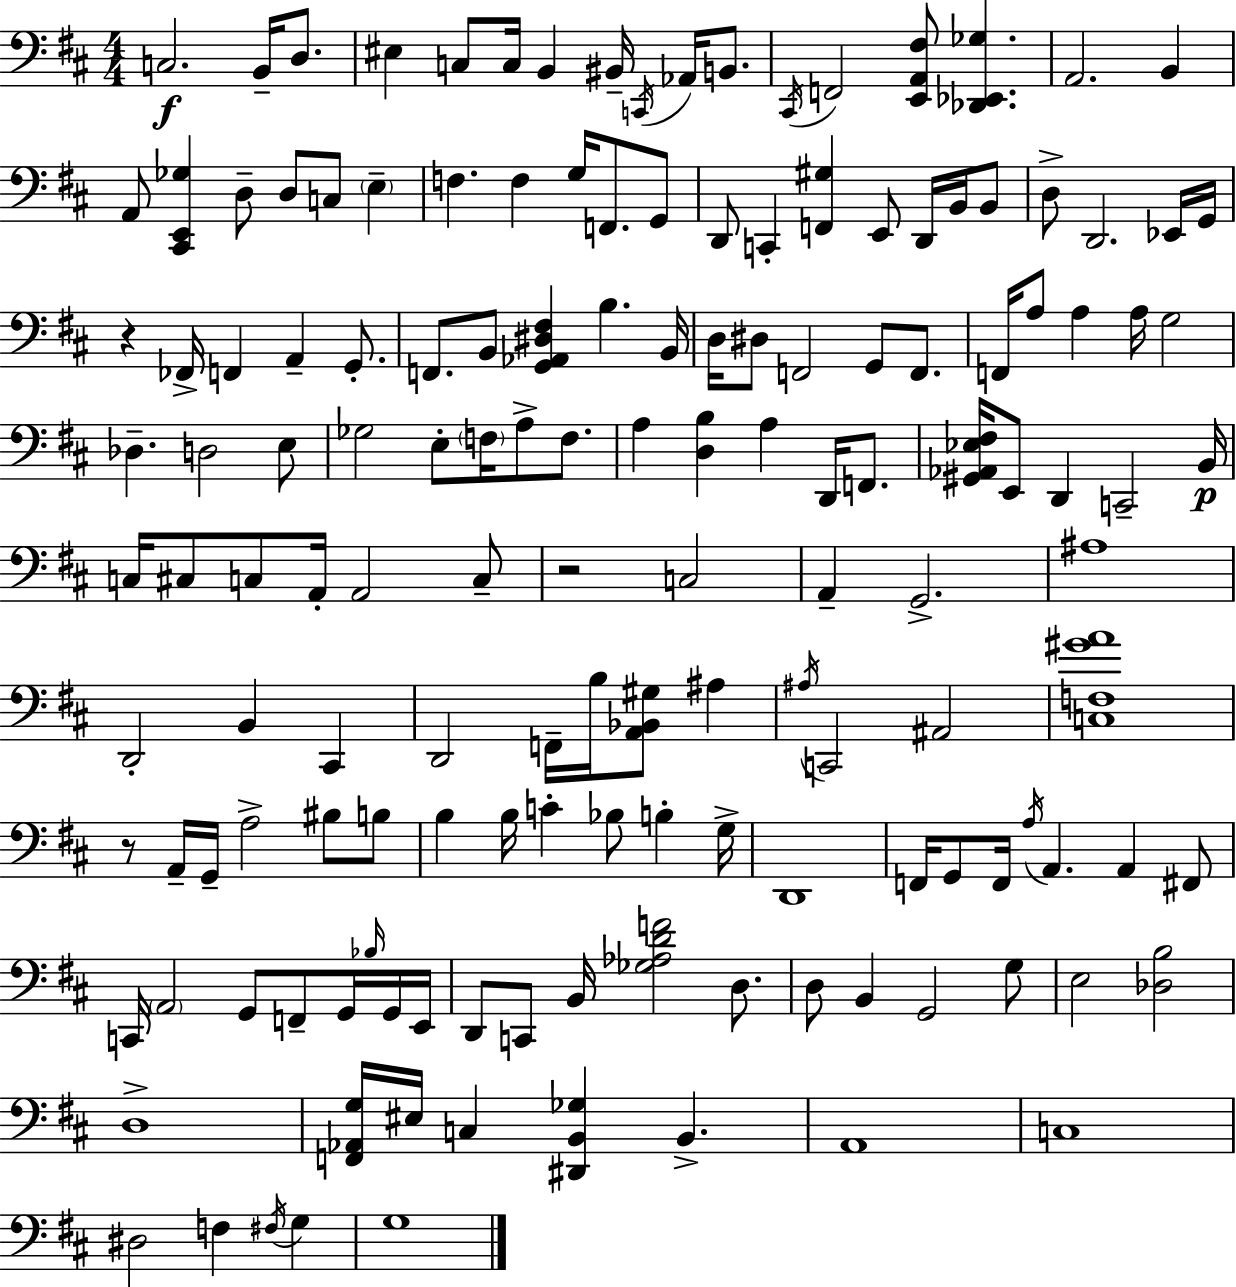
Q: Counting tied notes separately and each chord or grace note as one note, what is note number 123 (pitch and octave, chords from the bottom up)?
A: Bb3